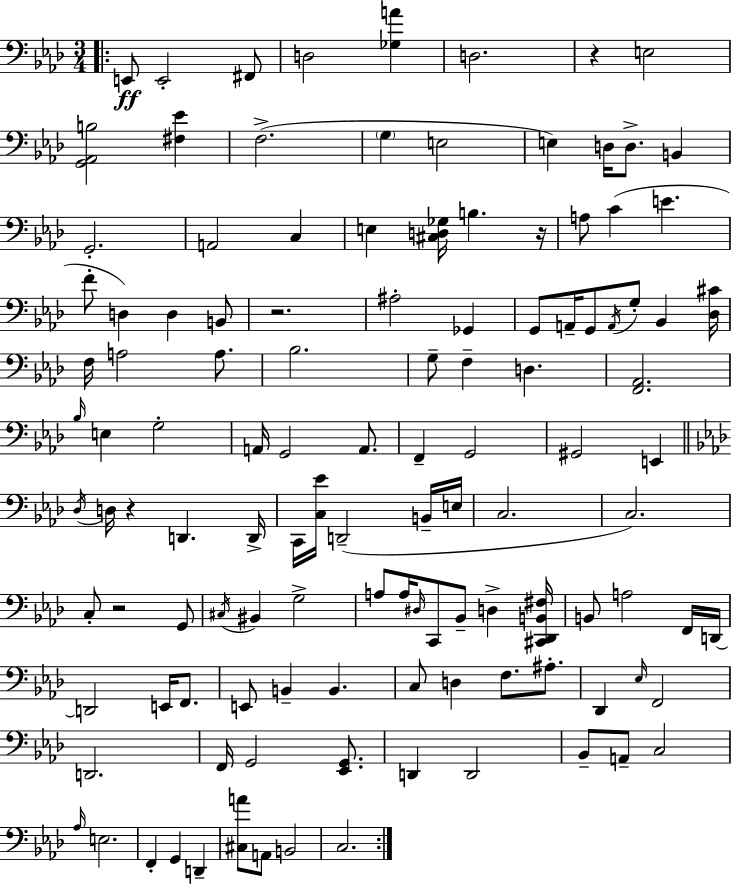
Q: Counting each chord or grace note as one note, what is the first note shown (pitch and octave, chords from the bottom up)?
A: E2